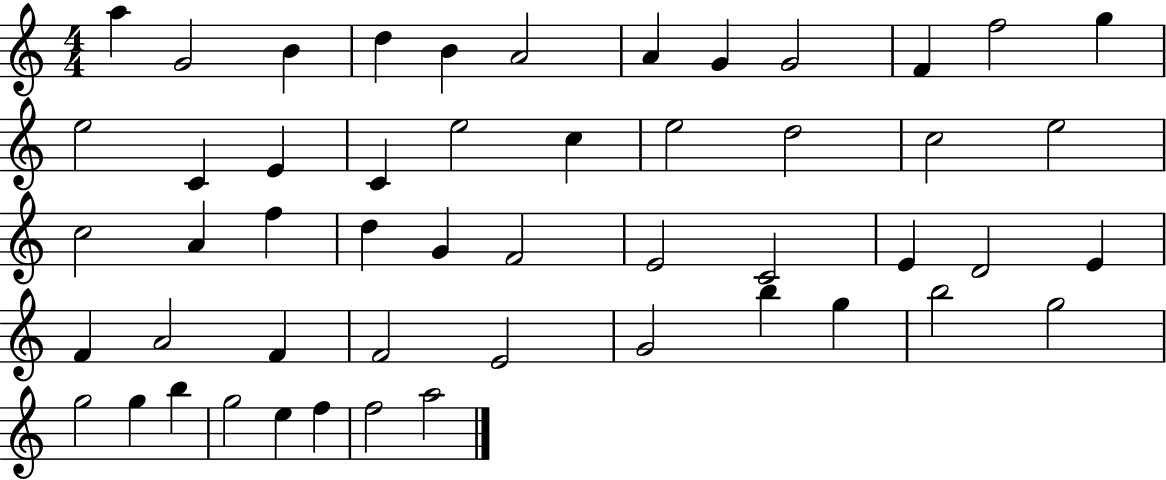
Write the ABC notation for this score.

X:1
T:
M:4/4
L:1/8
K:C
a2 G4 B2 | d2 B2 A4 | A2 G2 G4 | F2 f4 g2 |
e4 C2 E2 | C2 e4 c2 | e4 d4 | c4 e4 |
c4 A2 f2 | d2 G2 F4 | E4 C4 | E2 D4 E2 |
F2 A4 F2 | F4 E4 | G4 b2 g2 | b4 g4 |
g4 g2 b2 | g4 e2 f2 | f4 a4 |]